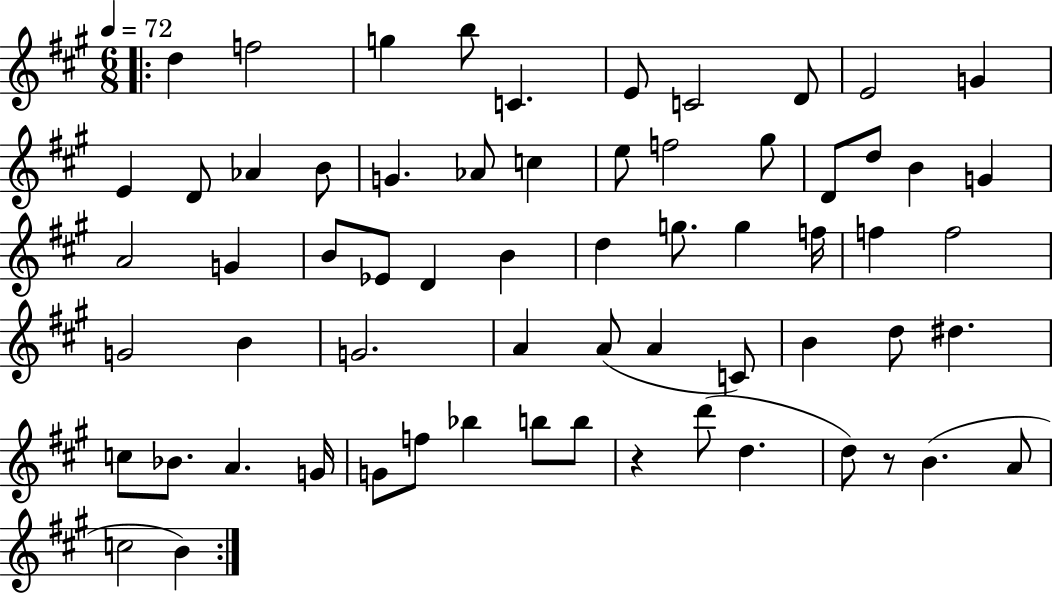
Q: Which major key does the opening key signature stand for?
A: A major